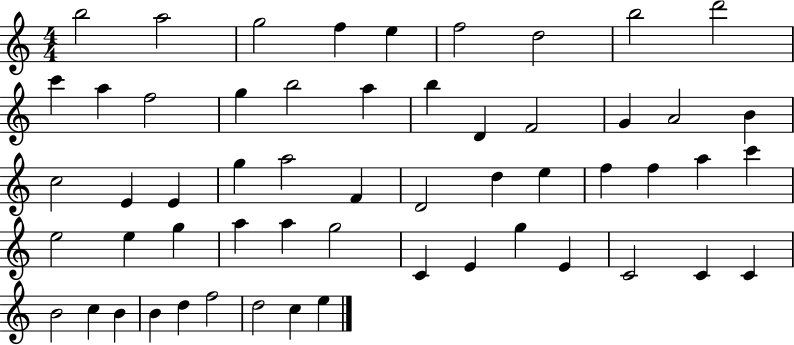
B5/h A5/h G5/h F5/q E5/q F5/h D5/h B5/h D6/h C6/q A5/q F5/h G5/q B5/h A5/q B5/q D4/q F4/h G4/q A4/h B4/q C5/h E4/q E4/q G5/q A5/h F4/q D4/h D5/q E5/q F5/q F5/q A5/q C6/q E5/h E5/q G5/q A5/q A5/q G5/h C4/q E4/q G5/q E4/q C4/h C4/q C4/q B4/h C5/q B4/q B4/q D5/q F5/h D5/h C5/q E5/q